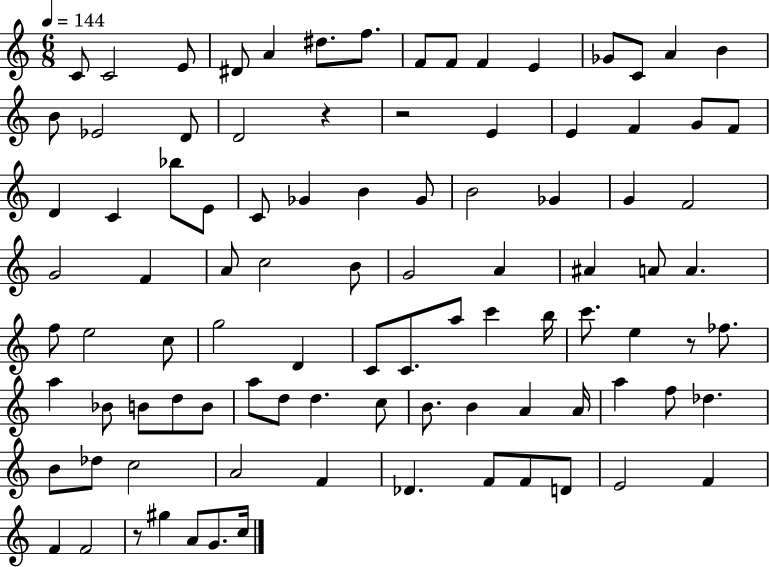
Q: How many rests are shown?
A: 4